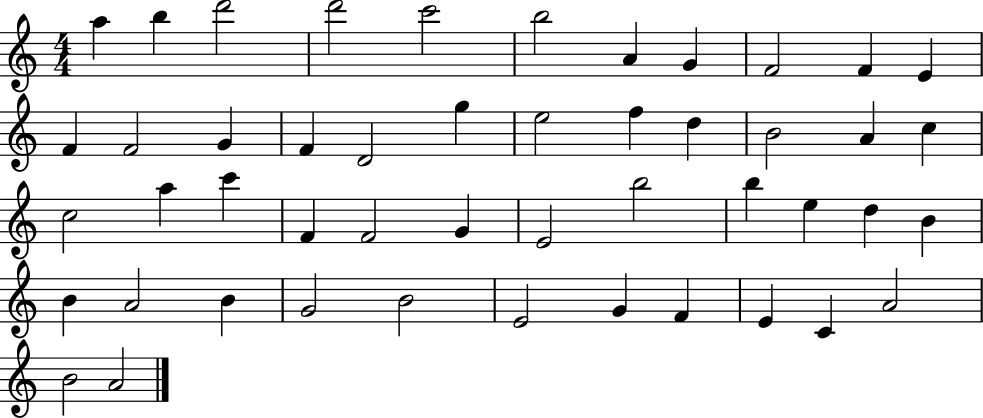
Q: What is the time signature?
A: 4/4